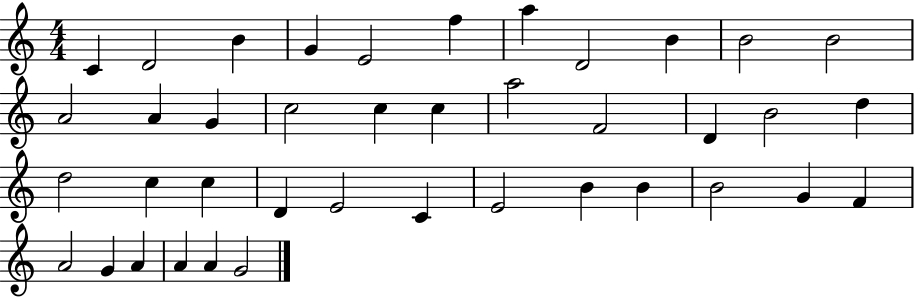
C4/q D4/h B4/q G4/q E4/h F5/q A5/q D4/h B4/q B4/h B4/h A4/h A4/q G4/q C5/h C5/q C5/q A5/h F4/h D4/q B4/h D5/q D5/h C5/q C5/q D4/q E4/h C4/q E4/h B4/q B4/q B4/h G4/q F4/q A4/h G4/q A4/q A4/q A4/q G4/h